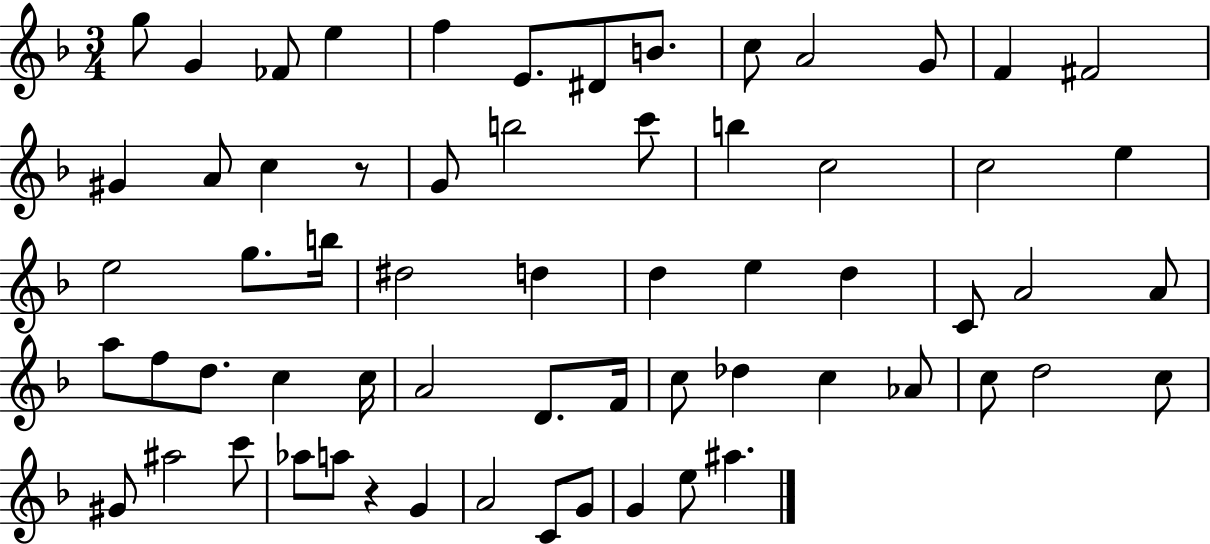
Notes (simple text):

G5/e G4/q Fb4/e E5/q F5/q E4/e. D#4/e B4/e. C5/e A4/h G4/e F4/q F#4/h G#4/q A4/e C5/q R/e G4/e B5/h C6/e B5/q C5/h C5/h E5/q E5/h G5/e. B5/s D#5/h D5/q D5/q E5/q D5/q C4/e A4/h A4/e A5/e F5/e D5/e. C5/q C5/s A4/h D4/e. F4/s C5/e Db5/q C5/q Ab4/e C5/e D5/h C5/e G#4/e A#5/h C6/e Ab5/e A5/e R/q G4/q A4/h C4/e G4/e G4/q E5/e A#5/q.